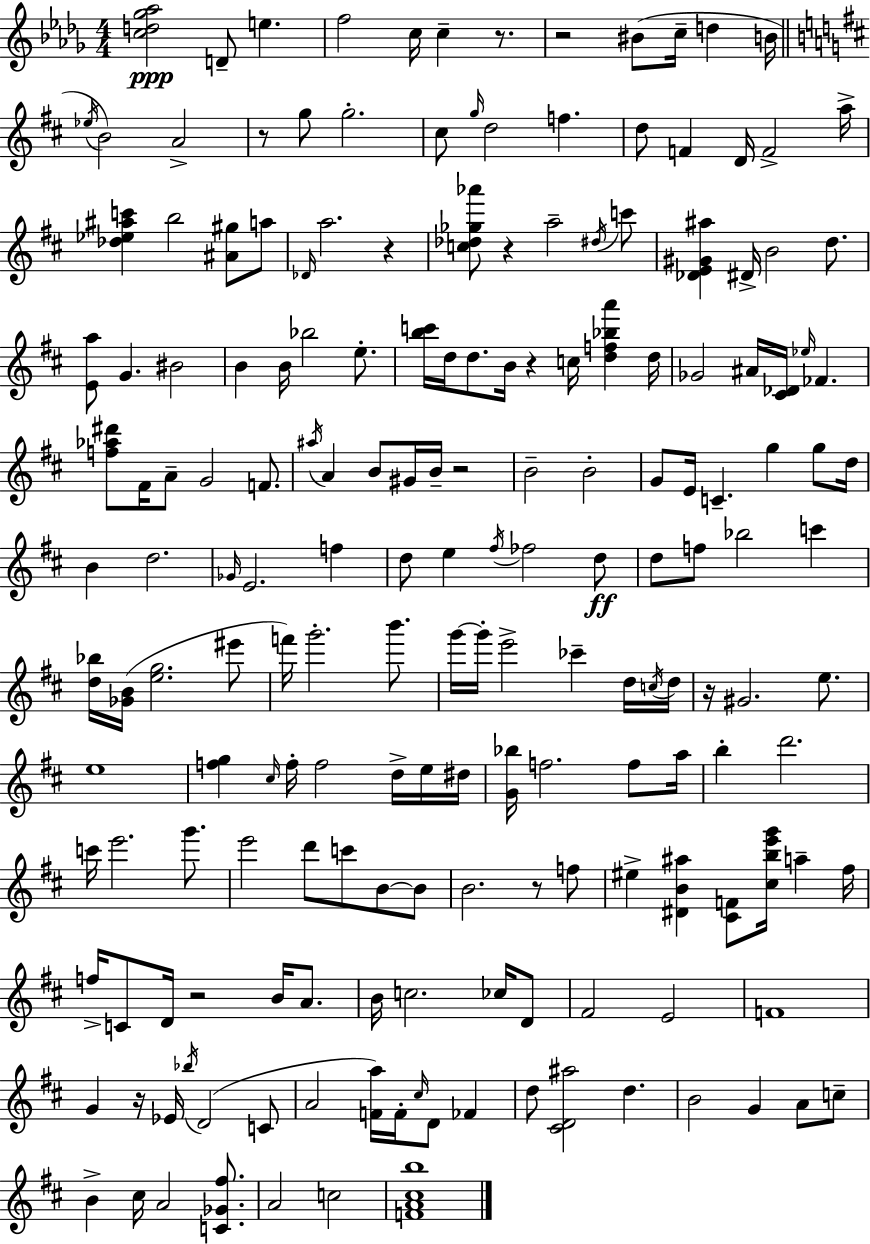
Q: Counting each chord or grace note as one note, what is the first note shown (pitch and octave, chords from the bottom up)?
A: [C5,D5,Gb5,Ab5]